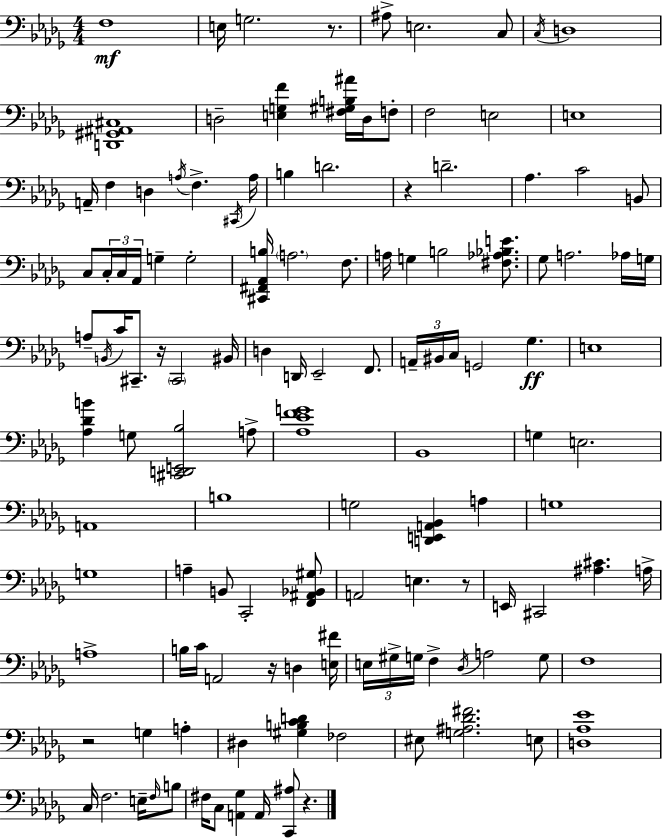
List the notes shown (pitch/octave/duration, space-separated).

F3/w E3/s G3/h. R/e. A#3/e E3/h. C3/e {C3/s} D3/w [D2,G#2,A#2,C#3]/w D3/h [E3,G3,F4]/q [F#3,G#3,B3,A#4]/s D3/s F3/e F3/h E3/h E3/w A2/s F3/q D3/q {A3/s} F3/q. {C#2/s} A3/s B3/q D4/h. R/q D4/h. Ab3/q. C4/h B2/e C3/e 3(C3/s C3/s Ab2/s) G3/q G3/h [C#2,F#2,Ab2,B3]/s A3/h. F3/e. A3/s G3/q B3/h [F#3,Ab3,Bb3,E4]/e. Gb3/e A3/h. Ab3/s G3/s A3/e {B2/s} C4/s C#2/e. R/s C#2/h B#2/s D3/q D2/s Eb2/h F2/e. 3(A2/s B#2/s C3/s) G2/h Gb3/q. E3/w [Ab3,Db4,B4]/q G3/e [C#2,D2,E2,Bb3]/h A3/e [Ab3,Eb4,F4,G4]/w Bb2/w G3/q E3/h. A2/w B3/w G3/h [D2,E2,A2,Bb2]/q A3/q G3/w G3/w A3/q B2/e C2/h [F2,A#2,Bb2,G#3]/e A2/h E3/q. R/e E2/s C#2/h [A#3,C#4]/q. A3/s A3/w B3/s C4/s A2/h R/s D3/q [E3,F#4]/s 3(E3/s G#3/s G3/s) F3/q {Db3/s} A3/h G3/e F3/w R/h G3/q A3/q D#3/q [G#3,B3,C4,D4]/q Fb3/h E#3/e [G3,A#3,Db4,F#4]/h. E3/e [D3,Ab3,Eb4]/w C3/s F3/h. E3/s {F3/s} B3/e F#3/s C3/e [A2,Gb3]/q A2/s [C2,A#3]/e R/q.